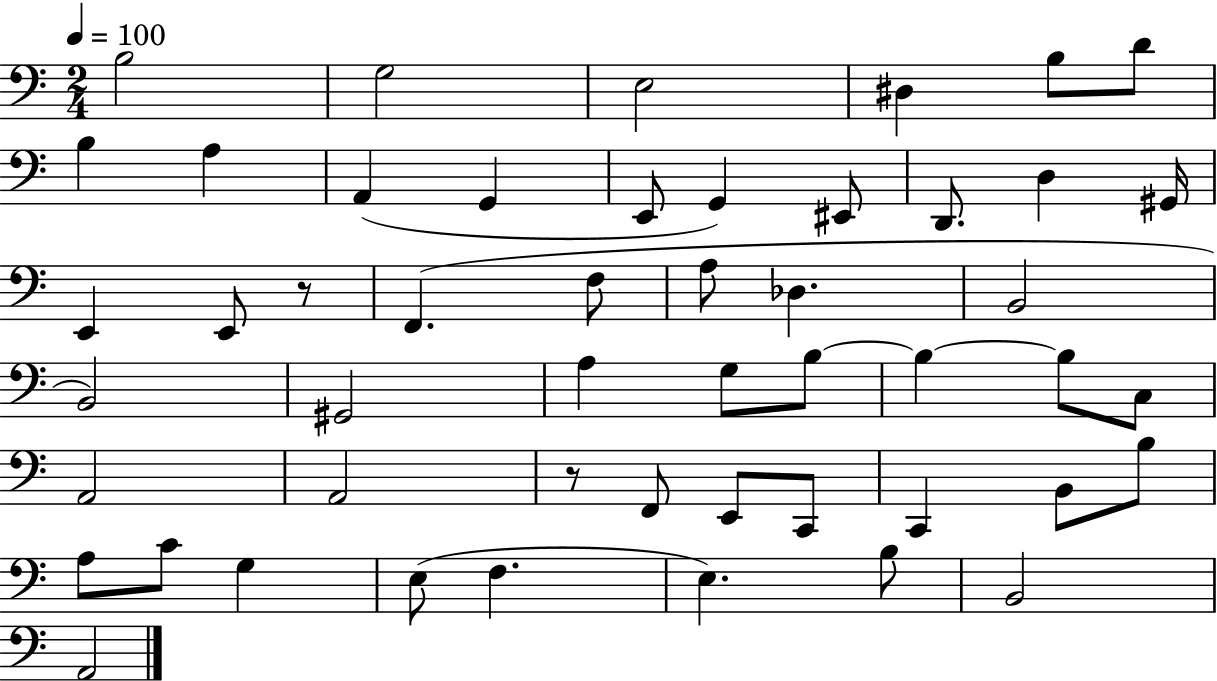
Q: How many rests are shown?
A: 2